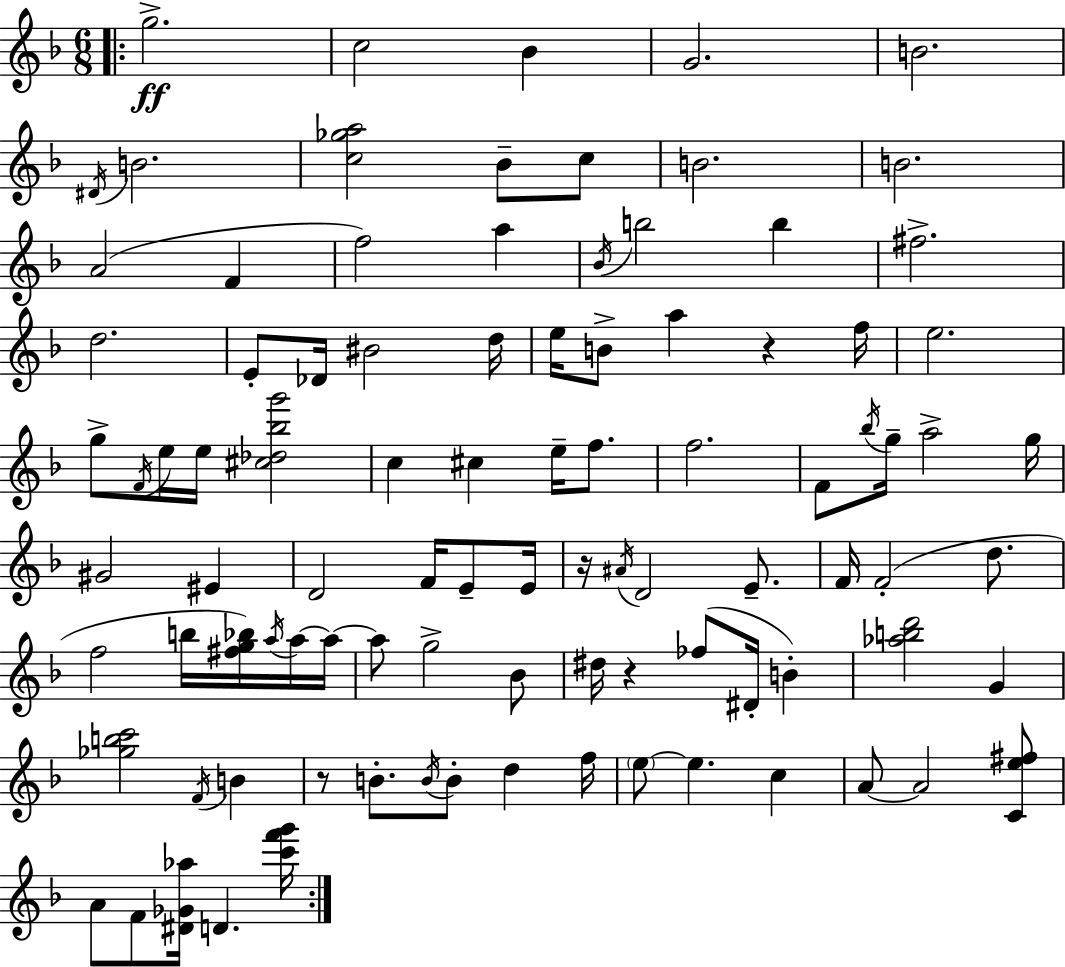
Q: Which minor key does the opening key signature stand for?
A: D minor